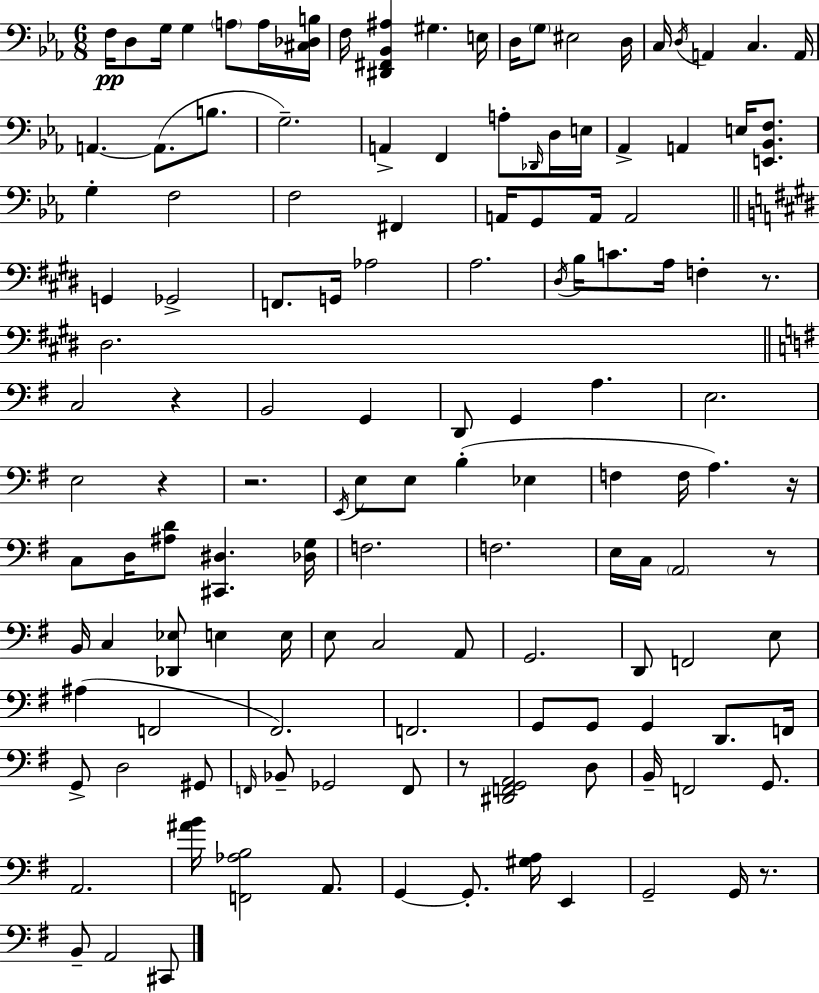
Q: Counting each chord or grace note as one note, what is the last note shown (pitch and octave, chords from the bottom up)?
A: C#2